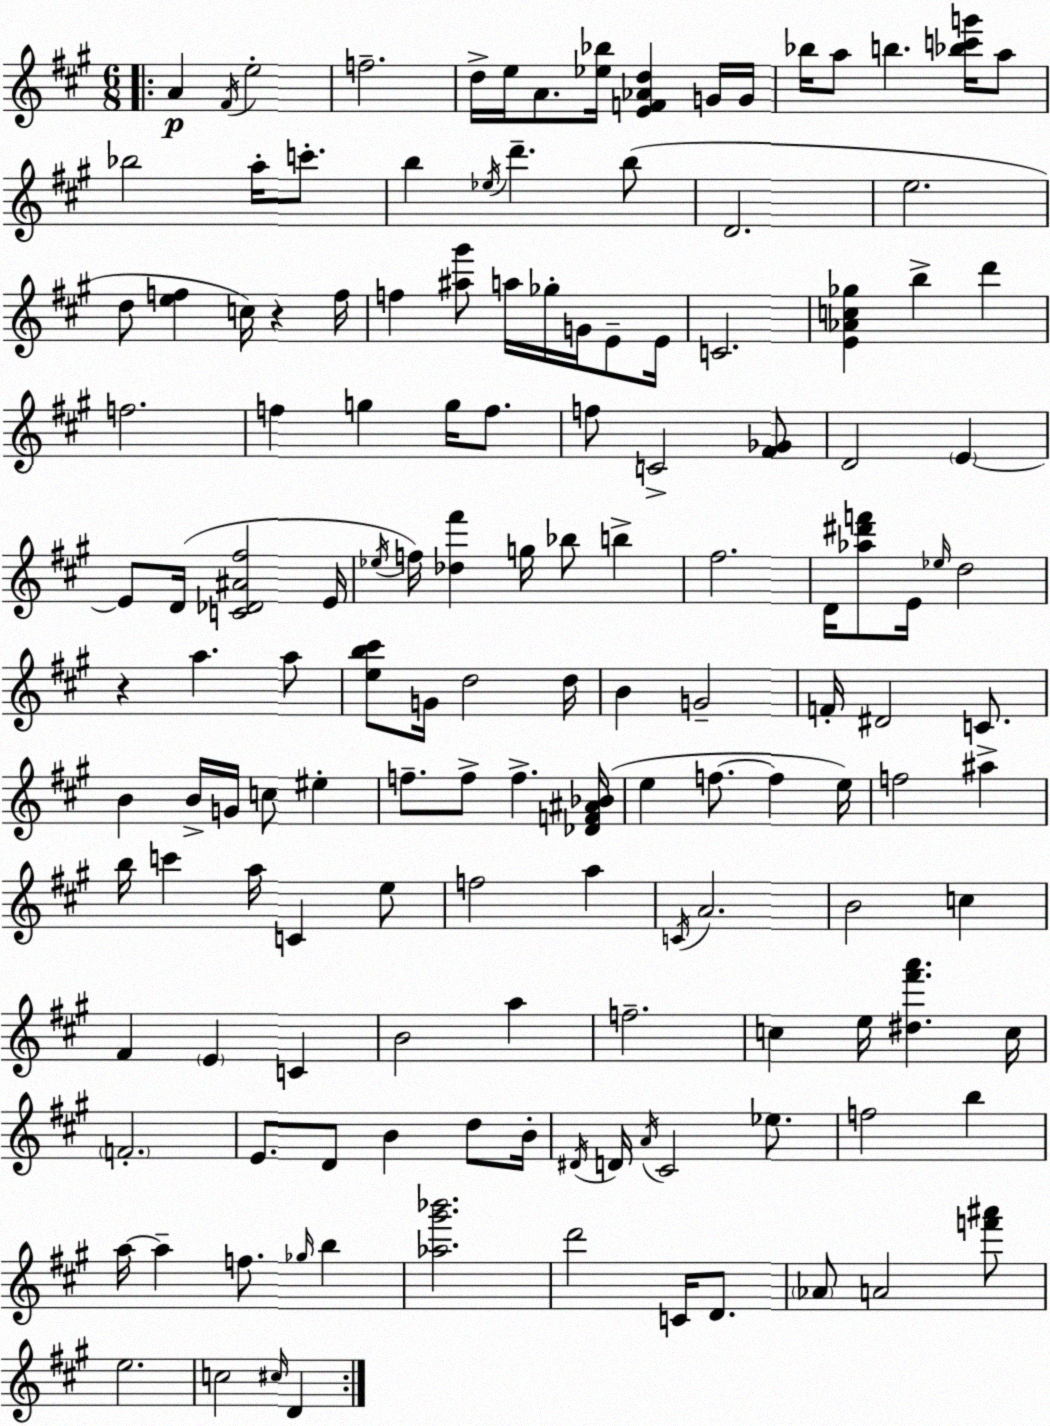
X:1
T:
M:6/8
L:1/8
K:A
|: !p!A2 {/F/2} .e4 | !tenuto!=f6 | !accent!d/2 e/2 A3/2 [_e_b]/2 [=E=F_Ad]2 =G/2 =G/2 | _b/2 a =b3 [_b=c'=g']/2 a |
_b4 .a/2 .=c'3/2 | b2 {/_e/2} !tenuto!d'3 (b | D6 | e6 |
d [e=f]2 =c/2) z2 =f/2 | =f2 [^ag'] =a/2 ._g/2 =G/2 !tenuto!E E/2 | =C6 | [E_A=c_g]2 !accent!b2 d'2 |
=f6 | =f2 =g2 =g/2 =f3/2 | =f !accent!=C4 [^F_G] | D4 E2- |
E (D/2 [=C_D^Af]4 E/2 | {/_e/2} =f/2) [_d^f']2 =g/2 _b !accent!=b2 | f6 | D/2 [_a^d'=f'] E/2 {_e/2} =d4 |
z2 a3 a | [ebc'] =G/2 d4 d/2 | B2 !tenuto!=G4 | .=F/2 ^D4 =C3/2 |
B2 !accent!B/2 =G/2 =c .^e2 | !tenuto!=f3/2 !accent!=f !accent!=f3 ([_D=F^A_B]/2 | e2 =f3/2- =f2 e/2) | =f4 !accent!^a2 |
b/2 =c'2 a/2 =C2 e | =f4 a2 | {/=C/2} A6 | B4 =c2 |
F2 E2 =C2 | B4 a2 | !tenuto!=f6 | =c2 e/2 [^df'a']3 =c/2 |
.=F6 | E3/2 D B2 d .B/2 | {/^D/2} =D/2 {/A/2} C4 _e3/2 | =f4 b2 |
a/2- !tenuto!a2 =f3/2 {_g/2} b2 | [_ag'_b']6 | d'4 =C/2 D3/2 | _A =A4 [=f'^a'] |
e6 | =c4 {^c/2} D2 :|